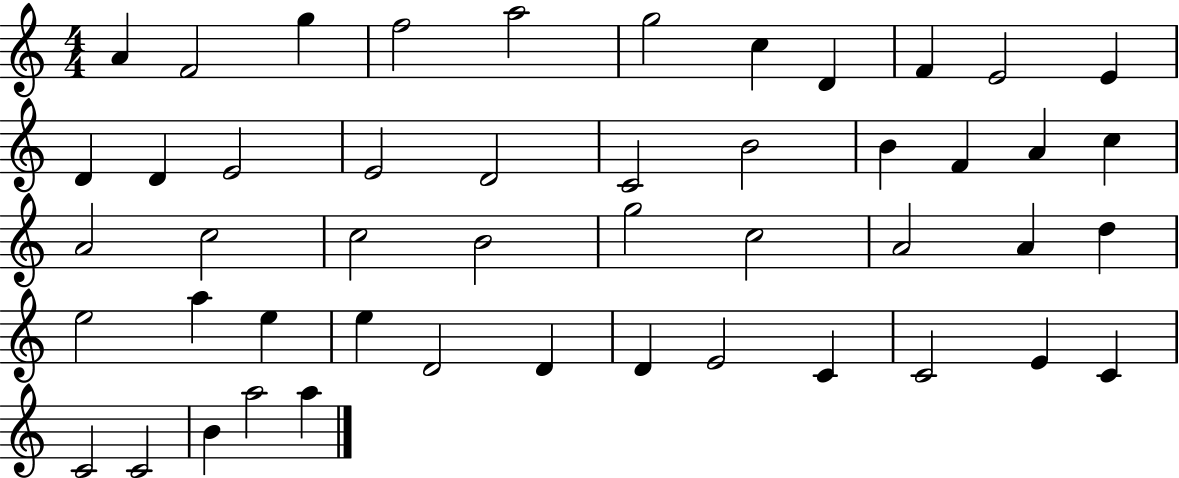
{
  \clef treble
  \numericTimeSignature
  \time 4/4
  \key c \major
  a'4 f'2 g''4 | f''2 a''2 | g''2 c''4 d'4 | f'4 e'2 e'4 | \break d'4 d'4 e'2 | e'2 d'2 | c'2 b'2 | b'4 f'4 a'4 c''4 | \break a'2 c''2 | c''2 b'2 | g''2 c''2 | a'2 a'4 d''4 | \break e''2 a''4 e''4 | e''4 d'2 d'4 | d'4 e'2 c'4 | c'2 e'4 c'4 | \break c'2 c'2 | b'4 a''2 a''4 | \bar "|."
}